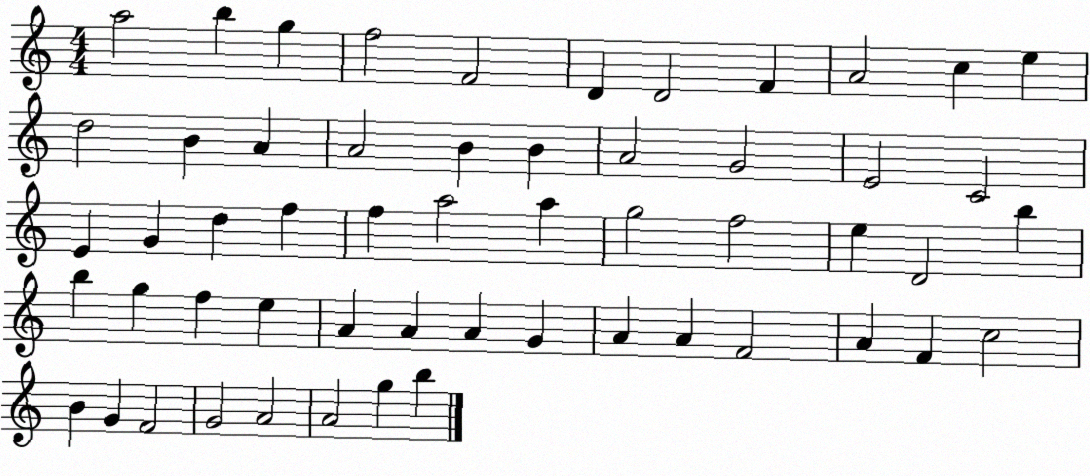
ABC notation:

X:1
T:
M:4/4
L:1/8
K:C
a4 b2 g2 | f4 F4 | D2 D4 F2 | A4 c2 e2 |
d4 B2 A2 | A4 B2 B2 | A4 G4 | E4 C4 |
E2 G2 d2 f2 | f2 a4 a2 | g4 f4 | e2 D4 b2 |
b2 g2 f2 e2 | A2 A2 A2 G2 | A2 A2 F4 | A2 F2 c4 |
B2 G2 F4 | G4 A4 | A4 g2 b2 |]